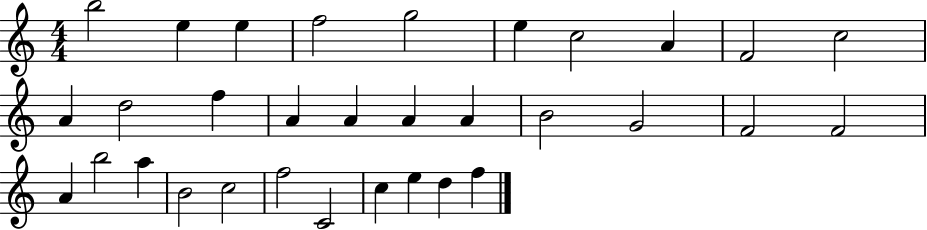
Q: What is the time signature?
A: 4/4